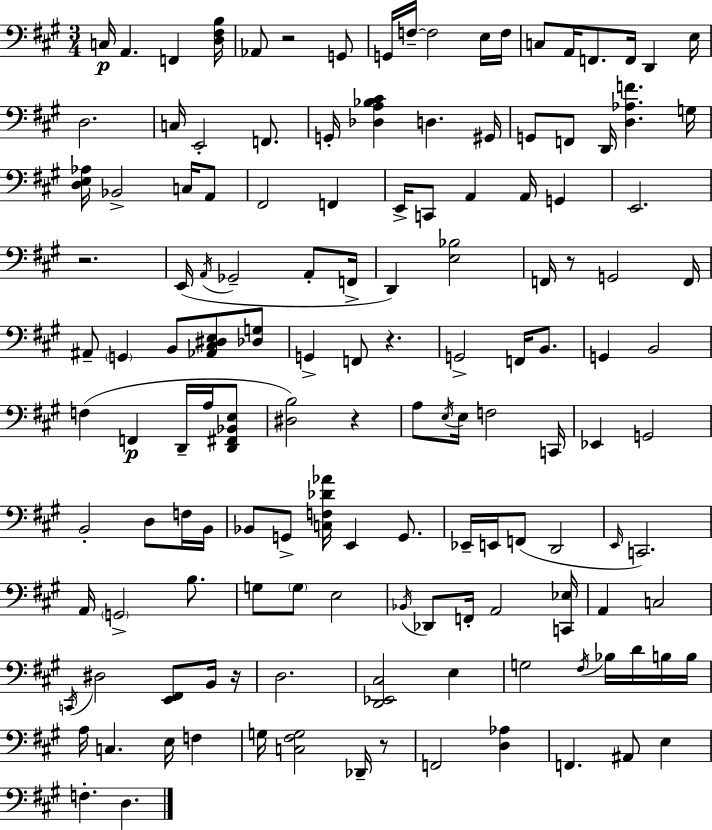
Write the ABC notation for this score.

X:1
T:
M:3/4
L:1/8
K:A clef=bass
!p!=C,/2 A,,3 =F,,2 [D,^F,B,]/2 | _A,, z4 =G,, | =G,,/2 !tenuto!=F,/2- =F,4 E,/2 =F,/2 | =C, A,,/2 =F,,3/2 =F,,/2 D,,2 E,/2 |
D,6 | =C,/2 .E,,4 =F,,3/2 | .=G,,/2 [_D,A,_B,C]2 =D,3 ^G,,/2 | =G,, =F,, D,,/2 [D,_A,=F]3 =G,/2 |
[D,E,_A,]/2 !accent!_B,,4 =C,/2 =A,, | F,,4 =F,,2 | !accent!E,,/2 =C,, A,,2 A,,/2 =G,,2 | E,,6 |
z6 | (E,,/2 {/A,,/2} !tenuto!_G,,4 .A,, !accent!=F,,/2 | D,,2) [E,_B,]4 | =F,,/2 z =G,,4 =F,,/2 |
!tenuto!^A,, =G,,2 B,, [_A,,C,^D,E,] [_D,=G,] | !accent!=G,,2 =F,, z3 | !accent!=G,,4 =F,,/2 B,,3/2 | =G,,2 B,,4 |
(=F,2 !p!=F,,2 !tenuto!D,,/2 A,/2 [D,,^F,,_B,,E,] | [^D,B,]4) z2 | A, {/E,/2} E,/2 =F,4 =C,,/2 | _E,,2 =G,,4 |
.B,,4 D, =F,/2 B,,/2 | _B,, !accent!=G,, [=C,=F,_D_A]/2 E,,2 =G,,3/2 | !tenuto!_E,,/2 =E,,/2 (=F,, D,,4 | {E,,/2} =C,,6) |
A,,/2 !accent!=G,,4 B,3/2 | =G, =G, E,4 | {/_B,,/2} _D,, .=F,,/2 A,,4 [=C,,_E,]/2 | A,,2 =C,4 |
{/=C,,/2} ^D,4 [E,,F,,] B,,/2 z/2 | D,6 | [D,,_E,,C,]4 =E,2 | =G,4 {/F,/2} _B,/2 D/2 =B,/2 =B,/2 |
A,/2 =C,3 E,/2 =F,2 | =G,/2 [=C,F,=G,]4 !tenuto!_D,,/2 z | =F,,4 [D,_A,]2 | =F,,3 ^A,, E,2 |
.=F,3 D,3 |]